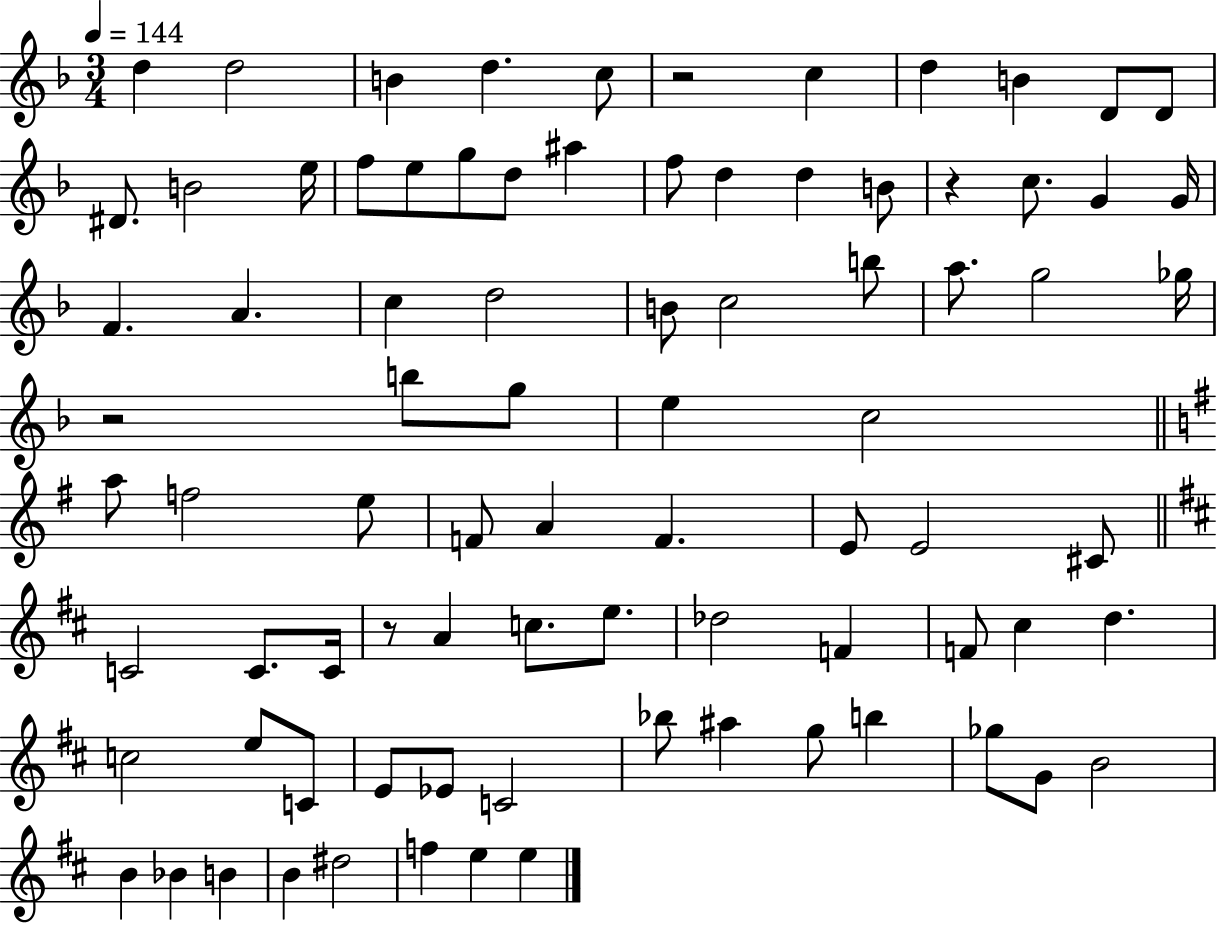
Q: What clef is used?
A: treble